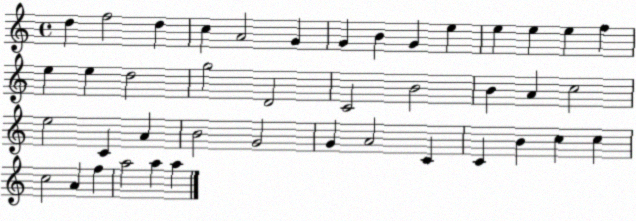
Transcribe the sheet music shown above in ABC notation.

X:1
T:
M:C
L:1/8
K:C
d2 f4 d2 | c2 A4 G2 | G2 B2 G2 e2 | e2 e2 e2 f2 |
e2 e2 d4 | g4 D4 | C4 B4 | B2 A2 c4 |
e4 C2 A2 | B4 G4 | G2 A4 C2 | C2 B2 c2 c2 |
c4 A2 f2 | a4 a2 a2 |]